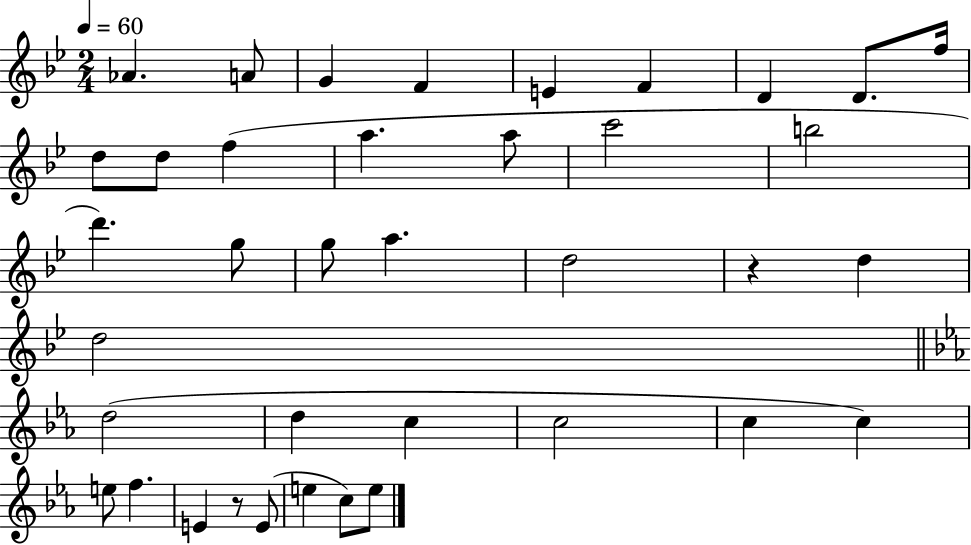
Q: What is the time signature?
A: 2/4